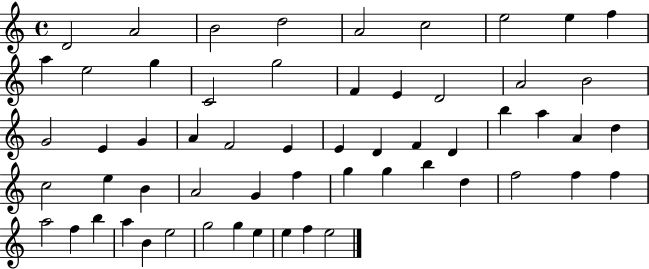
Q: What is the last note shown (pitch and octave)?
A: E5